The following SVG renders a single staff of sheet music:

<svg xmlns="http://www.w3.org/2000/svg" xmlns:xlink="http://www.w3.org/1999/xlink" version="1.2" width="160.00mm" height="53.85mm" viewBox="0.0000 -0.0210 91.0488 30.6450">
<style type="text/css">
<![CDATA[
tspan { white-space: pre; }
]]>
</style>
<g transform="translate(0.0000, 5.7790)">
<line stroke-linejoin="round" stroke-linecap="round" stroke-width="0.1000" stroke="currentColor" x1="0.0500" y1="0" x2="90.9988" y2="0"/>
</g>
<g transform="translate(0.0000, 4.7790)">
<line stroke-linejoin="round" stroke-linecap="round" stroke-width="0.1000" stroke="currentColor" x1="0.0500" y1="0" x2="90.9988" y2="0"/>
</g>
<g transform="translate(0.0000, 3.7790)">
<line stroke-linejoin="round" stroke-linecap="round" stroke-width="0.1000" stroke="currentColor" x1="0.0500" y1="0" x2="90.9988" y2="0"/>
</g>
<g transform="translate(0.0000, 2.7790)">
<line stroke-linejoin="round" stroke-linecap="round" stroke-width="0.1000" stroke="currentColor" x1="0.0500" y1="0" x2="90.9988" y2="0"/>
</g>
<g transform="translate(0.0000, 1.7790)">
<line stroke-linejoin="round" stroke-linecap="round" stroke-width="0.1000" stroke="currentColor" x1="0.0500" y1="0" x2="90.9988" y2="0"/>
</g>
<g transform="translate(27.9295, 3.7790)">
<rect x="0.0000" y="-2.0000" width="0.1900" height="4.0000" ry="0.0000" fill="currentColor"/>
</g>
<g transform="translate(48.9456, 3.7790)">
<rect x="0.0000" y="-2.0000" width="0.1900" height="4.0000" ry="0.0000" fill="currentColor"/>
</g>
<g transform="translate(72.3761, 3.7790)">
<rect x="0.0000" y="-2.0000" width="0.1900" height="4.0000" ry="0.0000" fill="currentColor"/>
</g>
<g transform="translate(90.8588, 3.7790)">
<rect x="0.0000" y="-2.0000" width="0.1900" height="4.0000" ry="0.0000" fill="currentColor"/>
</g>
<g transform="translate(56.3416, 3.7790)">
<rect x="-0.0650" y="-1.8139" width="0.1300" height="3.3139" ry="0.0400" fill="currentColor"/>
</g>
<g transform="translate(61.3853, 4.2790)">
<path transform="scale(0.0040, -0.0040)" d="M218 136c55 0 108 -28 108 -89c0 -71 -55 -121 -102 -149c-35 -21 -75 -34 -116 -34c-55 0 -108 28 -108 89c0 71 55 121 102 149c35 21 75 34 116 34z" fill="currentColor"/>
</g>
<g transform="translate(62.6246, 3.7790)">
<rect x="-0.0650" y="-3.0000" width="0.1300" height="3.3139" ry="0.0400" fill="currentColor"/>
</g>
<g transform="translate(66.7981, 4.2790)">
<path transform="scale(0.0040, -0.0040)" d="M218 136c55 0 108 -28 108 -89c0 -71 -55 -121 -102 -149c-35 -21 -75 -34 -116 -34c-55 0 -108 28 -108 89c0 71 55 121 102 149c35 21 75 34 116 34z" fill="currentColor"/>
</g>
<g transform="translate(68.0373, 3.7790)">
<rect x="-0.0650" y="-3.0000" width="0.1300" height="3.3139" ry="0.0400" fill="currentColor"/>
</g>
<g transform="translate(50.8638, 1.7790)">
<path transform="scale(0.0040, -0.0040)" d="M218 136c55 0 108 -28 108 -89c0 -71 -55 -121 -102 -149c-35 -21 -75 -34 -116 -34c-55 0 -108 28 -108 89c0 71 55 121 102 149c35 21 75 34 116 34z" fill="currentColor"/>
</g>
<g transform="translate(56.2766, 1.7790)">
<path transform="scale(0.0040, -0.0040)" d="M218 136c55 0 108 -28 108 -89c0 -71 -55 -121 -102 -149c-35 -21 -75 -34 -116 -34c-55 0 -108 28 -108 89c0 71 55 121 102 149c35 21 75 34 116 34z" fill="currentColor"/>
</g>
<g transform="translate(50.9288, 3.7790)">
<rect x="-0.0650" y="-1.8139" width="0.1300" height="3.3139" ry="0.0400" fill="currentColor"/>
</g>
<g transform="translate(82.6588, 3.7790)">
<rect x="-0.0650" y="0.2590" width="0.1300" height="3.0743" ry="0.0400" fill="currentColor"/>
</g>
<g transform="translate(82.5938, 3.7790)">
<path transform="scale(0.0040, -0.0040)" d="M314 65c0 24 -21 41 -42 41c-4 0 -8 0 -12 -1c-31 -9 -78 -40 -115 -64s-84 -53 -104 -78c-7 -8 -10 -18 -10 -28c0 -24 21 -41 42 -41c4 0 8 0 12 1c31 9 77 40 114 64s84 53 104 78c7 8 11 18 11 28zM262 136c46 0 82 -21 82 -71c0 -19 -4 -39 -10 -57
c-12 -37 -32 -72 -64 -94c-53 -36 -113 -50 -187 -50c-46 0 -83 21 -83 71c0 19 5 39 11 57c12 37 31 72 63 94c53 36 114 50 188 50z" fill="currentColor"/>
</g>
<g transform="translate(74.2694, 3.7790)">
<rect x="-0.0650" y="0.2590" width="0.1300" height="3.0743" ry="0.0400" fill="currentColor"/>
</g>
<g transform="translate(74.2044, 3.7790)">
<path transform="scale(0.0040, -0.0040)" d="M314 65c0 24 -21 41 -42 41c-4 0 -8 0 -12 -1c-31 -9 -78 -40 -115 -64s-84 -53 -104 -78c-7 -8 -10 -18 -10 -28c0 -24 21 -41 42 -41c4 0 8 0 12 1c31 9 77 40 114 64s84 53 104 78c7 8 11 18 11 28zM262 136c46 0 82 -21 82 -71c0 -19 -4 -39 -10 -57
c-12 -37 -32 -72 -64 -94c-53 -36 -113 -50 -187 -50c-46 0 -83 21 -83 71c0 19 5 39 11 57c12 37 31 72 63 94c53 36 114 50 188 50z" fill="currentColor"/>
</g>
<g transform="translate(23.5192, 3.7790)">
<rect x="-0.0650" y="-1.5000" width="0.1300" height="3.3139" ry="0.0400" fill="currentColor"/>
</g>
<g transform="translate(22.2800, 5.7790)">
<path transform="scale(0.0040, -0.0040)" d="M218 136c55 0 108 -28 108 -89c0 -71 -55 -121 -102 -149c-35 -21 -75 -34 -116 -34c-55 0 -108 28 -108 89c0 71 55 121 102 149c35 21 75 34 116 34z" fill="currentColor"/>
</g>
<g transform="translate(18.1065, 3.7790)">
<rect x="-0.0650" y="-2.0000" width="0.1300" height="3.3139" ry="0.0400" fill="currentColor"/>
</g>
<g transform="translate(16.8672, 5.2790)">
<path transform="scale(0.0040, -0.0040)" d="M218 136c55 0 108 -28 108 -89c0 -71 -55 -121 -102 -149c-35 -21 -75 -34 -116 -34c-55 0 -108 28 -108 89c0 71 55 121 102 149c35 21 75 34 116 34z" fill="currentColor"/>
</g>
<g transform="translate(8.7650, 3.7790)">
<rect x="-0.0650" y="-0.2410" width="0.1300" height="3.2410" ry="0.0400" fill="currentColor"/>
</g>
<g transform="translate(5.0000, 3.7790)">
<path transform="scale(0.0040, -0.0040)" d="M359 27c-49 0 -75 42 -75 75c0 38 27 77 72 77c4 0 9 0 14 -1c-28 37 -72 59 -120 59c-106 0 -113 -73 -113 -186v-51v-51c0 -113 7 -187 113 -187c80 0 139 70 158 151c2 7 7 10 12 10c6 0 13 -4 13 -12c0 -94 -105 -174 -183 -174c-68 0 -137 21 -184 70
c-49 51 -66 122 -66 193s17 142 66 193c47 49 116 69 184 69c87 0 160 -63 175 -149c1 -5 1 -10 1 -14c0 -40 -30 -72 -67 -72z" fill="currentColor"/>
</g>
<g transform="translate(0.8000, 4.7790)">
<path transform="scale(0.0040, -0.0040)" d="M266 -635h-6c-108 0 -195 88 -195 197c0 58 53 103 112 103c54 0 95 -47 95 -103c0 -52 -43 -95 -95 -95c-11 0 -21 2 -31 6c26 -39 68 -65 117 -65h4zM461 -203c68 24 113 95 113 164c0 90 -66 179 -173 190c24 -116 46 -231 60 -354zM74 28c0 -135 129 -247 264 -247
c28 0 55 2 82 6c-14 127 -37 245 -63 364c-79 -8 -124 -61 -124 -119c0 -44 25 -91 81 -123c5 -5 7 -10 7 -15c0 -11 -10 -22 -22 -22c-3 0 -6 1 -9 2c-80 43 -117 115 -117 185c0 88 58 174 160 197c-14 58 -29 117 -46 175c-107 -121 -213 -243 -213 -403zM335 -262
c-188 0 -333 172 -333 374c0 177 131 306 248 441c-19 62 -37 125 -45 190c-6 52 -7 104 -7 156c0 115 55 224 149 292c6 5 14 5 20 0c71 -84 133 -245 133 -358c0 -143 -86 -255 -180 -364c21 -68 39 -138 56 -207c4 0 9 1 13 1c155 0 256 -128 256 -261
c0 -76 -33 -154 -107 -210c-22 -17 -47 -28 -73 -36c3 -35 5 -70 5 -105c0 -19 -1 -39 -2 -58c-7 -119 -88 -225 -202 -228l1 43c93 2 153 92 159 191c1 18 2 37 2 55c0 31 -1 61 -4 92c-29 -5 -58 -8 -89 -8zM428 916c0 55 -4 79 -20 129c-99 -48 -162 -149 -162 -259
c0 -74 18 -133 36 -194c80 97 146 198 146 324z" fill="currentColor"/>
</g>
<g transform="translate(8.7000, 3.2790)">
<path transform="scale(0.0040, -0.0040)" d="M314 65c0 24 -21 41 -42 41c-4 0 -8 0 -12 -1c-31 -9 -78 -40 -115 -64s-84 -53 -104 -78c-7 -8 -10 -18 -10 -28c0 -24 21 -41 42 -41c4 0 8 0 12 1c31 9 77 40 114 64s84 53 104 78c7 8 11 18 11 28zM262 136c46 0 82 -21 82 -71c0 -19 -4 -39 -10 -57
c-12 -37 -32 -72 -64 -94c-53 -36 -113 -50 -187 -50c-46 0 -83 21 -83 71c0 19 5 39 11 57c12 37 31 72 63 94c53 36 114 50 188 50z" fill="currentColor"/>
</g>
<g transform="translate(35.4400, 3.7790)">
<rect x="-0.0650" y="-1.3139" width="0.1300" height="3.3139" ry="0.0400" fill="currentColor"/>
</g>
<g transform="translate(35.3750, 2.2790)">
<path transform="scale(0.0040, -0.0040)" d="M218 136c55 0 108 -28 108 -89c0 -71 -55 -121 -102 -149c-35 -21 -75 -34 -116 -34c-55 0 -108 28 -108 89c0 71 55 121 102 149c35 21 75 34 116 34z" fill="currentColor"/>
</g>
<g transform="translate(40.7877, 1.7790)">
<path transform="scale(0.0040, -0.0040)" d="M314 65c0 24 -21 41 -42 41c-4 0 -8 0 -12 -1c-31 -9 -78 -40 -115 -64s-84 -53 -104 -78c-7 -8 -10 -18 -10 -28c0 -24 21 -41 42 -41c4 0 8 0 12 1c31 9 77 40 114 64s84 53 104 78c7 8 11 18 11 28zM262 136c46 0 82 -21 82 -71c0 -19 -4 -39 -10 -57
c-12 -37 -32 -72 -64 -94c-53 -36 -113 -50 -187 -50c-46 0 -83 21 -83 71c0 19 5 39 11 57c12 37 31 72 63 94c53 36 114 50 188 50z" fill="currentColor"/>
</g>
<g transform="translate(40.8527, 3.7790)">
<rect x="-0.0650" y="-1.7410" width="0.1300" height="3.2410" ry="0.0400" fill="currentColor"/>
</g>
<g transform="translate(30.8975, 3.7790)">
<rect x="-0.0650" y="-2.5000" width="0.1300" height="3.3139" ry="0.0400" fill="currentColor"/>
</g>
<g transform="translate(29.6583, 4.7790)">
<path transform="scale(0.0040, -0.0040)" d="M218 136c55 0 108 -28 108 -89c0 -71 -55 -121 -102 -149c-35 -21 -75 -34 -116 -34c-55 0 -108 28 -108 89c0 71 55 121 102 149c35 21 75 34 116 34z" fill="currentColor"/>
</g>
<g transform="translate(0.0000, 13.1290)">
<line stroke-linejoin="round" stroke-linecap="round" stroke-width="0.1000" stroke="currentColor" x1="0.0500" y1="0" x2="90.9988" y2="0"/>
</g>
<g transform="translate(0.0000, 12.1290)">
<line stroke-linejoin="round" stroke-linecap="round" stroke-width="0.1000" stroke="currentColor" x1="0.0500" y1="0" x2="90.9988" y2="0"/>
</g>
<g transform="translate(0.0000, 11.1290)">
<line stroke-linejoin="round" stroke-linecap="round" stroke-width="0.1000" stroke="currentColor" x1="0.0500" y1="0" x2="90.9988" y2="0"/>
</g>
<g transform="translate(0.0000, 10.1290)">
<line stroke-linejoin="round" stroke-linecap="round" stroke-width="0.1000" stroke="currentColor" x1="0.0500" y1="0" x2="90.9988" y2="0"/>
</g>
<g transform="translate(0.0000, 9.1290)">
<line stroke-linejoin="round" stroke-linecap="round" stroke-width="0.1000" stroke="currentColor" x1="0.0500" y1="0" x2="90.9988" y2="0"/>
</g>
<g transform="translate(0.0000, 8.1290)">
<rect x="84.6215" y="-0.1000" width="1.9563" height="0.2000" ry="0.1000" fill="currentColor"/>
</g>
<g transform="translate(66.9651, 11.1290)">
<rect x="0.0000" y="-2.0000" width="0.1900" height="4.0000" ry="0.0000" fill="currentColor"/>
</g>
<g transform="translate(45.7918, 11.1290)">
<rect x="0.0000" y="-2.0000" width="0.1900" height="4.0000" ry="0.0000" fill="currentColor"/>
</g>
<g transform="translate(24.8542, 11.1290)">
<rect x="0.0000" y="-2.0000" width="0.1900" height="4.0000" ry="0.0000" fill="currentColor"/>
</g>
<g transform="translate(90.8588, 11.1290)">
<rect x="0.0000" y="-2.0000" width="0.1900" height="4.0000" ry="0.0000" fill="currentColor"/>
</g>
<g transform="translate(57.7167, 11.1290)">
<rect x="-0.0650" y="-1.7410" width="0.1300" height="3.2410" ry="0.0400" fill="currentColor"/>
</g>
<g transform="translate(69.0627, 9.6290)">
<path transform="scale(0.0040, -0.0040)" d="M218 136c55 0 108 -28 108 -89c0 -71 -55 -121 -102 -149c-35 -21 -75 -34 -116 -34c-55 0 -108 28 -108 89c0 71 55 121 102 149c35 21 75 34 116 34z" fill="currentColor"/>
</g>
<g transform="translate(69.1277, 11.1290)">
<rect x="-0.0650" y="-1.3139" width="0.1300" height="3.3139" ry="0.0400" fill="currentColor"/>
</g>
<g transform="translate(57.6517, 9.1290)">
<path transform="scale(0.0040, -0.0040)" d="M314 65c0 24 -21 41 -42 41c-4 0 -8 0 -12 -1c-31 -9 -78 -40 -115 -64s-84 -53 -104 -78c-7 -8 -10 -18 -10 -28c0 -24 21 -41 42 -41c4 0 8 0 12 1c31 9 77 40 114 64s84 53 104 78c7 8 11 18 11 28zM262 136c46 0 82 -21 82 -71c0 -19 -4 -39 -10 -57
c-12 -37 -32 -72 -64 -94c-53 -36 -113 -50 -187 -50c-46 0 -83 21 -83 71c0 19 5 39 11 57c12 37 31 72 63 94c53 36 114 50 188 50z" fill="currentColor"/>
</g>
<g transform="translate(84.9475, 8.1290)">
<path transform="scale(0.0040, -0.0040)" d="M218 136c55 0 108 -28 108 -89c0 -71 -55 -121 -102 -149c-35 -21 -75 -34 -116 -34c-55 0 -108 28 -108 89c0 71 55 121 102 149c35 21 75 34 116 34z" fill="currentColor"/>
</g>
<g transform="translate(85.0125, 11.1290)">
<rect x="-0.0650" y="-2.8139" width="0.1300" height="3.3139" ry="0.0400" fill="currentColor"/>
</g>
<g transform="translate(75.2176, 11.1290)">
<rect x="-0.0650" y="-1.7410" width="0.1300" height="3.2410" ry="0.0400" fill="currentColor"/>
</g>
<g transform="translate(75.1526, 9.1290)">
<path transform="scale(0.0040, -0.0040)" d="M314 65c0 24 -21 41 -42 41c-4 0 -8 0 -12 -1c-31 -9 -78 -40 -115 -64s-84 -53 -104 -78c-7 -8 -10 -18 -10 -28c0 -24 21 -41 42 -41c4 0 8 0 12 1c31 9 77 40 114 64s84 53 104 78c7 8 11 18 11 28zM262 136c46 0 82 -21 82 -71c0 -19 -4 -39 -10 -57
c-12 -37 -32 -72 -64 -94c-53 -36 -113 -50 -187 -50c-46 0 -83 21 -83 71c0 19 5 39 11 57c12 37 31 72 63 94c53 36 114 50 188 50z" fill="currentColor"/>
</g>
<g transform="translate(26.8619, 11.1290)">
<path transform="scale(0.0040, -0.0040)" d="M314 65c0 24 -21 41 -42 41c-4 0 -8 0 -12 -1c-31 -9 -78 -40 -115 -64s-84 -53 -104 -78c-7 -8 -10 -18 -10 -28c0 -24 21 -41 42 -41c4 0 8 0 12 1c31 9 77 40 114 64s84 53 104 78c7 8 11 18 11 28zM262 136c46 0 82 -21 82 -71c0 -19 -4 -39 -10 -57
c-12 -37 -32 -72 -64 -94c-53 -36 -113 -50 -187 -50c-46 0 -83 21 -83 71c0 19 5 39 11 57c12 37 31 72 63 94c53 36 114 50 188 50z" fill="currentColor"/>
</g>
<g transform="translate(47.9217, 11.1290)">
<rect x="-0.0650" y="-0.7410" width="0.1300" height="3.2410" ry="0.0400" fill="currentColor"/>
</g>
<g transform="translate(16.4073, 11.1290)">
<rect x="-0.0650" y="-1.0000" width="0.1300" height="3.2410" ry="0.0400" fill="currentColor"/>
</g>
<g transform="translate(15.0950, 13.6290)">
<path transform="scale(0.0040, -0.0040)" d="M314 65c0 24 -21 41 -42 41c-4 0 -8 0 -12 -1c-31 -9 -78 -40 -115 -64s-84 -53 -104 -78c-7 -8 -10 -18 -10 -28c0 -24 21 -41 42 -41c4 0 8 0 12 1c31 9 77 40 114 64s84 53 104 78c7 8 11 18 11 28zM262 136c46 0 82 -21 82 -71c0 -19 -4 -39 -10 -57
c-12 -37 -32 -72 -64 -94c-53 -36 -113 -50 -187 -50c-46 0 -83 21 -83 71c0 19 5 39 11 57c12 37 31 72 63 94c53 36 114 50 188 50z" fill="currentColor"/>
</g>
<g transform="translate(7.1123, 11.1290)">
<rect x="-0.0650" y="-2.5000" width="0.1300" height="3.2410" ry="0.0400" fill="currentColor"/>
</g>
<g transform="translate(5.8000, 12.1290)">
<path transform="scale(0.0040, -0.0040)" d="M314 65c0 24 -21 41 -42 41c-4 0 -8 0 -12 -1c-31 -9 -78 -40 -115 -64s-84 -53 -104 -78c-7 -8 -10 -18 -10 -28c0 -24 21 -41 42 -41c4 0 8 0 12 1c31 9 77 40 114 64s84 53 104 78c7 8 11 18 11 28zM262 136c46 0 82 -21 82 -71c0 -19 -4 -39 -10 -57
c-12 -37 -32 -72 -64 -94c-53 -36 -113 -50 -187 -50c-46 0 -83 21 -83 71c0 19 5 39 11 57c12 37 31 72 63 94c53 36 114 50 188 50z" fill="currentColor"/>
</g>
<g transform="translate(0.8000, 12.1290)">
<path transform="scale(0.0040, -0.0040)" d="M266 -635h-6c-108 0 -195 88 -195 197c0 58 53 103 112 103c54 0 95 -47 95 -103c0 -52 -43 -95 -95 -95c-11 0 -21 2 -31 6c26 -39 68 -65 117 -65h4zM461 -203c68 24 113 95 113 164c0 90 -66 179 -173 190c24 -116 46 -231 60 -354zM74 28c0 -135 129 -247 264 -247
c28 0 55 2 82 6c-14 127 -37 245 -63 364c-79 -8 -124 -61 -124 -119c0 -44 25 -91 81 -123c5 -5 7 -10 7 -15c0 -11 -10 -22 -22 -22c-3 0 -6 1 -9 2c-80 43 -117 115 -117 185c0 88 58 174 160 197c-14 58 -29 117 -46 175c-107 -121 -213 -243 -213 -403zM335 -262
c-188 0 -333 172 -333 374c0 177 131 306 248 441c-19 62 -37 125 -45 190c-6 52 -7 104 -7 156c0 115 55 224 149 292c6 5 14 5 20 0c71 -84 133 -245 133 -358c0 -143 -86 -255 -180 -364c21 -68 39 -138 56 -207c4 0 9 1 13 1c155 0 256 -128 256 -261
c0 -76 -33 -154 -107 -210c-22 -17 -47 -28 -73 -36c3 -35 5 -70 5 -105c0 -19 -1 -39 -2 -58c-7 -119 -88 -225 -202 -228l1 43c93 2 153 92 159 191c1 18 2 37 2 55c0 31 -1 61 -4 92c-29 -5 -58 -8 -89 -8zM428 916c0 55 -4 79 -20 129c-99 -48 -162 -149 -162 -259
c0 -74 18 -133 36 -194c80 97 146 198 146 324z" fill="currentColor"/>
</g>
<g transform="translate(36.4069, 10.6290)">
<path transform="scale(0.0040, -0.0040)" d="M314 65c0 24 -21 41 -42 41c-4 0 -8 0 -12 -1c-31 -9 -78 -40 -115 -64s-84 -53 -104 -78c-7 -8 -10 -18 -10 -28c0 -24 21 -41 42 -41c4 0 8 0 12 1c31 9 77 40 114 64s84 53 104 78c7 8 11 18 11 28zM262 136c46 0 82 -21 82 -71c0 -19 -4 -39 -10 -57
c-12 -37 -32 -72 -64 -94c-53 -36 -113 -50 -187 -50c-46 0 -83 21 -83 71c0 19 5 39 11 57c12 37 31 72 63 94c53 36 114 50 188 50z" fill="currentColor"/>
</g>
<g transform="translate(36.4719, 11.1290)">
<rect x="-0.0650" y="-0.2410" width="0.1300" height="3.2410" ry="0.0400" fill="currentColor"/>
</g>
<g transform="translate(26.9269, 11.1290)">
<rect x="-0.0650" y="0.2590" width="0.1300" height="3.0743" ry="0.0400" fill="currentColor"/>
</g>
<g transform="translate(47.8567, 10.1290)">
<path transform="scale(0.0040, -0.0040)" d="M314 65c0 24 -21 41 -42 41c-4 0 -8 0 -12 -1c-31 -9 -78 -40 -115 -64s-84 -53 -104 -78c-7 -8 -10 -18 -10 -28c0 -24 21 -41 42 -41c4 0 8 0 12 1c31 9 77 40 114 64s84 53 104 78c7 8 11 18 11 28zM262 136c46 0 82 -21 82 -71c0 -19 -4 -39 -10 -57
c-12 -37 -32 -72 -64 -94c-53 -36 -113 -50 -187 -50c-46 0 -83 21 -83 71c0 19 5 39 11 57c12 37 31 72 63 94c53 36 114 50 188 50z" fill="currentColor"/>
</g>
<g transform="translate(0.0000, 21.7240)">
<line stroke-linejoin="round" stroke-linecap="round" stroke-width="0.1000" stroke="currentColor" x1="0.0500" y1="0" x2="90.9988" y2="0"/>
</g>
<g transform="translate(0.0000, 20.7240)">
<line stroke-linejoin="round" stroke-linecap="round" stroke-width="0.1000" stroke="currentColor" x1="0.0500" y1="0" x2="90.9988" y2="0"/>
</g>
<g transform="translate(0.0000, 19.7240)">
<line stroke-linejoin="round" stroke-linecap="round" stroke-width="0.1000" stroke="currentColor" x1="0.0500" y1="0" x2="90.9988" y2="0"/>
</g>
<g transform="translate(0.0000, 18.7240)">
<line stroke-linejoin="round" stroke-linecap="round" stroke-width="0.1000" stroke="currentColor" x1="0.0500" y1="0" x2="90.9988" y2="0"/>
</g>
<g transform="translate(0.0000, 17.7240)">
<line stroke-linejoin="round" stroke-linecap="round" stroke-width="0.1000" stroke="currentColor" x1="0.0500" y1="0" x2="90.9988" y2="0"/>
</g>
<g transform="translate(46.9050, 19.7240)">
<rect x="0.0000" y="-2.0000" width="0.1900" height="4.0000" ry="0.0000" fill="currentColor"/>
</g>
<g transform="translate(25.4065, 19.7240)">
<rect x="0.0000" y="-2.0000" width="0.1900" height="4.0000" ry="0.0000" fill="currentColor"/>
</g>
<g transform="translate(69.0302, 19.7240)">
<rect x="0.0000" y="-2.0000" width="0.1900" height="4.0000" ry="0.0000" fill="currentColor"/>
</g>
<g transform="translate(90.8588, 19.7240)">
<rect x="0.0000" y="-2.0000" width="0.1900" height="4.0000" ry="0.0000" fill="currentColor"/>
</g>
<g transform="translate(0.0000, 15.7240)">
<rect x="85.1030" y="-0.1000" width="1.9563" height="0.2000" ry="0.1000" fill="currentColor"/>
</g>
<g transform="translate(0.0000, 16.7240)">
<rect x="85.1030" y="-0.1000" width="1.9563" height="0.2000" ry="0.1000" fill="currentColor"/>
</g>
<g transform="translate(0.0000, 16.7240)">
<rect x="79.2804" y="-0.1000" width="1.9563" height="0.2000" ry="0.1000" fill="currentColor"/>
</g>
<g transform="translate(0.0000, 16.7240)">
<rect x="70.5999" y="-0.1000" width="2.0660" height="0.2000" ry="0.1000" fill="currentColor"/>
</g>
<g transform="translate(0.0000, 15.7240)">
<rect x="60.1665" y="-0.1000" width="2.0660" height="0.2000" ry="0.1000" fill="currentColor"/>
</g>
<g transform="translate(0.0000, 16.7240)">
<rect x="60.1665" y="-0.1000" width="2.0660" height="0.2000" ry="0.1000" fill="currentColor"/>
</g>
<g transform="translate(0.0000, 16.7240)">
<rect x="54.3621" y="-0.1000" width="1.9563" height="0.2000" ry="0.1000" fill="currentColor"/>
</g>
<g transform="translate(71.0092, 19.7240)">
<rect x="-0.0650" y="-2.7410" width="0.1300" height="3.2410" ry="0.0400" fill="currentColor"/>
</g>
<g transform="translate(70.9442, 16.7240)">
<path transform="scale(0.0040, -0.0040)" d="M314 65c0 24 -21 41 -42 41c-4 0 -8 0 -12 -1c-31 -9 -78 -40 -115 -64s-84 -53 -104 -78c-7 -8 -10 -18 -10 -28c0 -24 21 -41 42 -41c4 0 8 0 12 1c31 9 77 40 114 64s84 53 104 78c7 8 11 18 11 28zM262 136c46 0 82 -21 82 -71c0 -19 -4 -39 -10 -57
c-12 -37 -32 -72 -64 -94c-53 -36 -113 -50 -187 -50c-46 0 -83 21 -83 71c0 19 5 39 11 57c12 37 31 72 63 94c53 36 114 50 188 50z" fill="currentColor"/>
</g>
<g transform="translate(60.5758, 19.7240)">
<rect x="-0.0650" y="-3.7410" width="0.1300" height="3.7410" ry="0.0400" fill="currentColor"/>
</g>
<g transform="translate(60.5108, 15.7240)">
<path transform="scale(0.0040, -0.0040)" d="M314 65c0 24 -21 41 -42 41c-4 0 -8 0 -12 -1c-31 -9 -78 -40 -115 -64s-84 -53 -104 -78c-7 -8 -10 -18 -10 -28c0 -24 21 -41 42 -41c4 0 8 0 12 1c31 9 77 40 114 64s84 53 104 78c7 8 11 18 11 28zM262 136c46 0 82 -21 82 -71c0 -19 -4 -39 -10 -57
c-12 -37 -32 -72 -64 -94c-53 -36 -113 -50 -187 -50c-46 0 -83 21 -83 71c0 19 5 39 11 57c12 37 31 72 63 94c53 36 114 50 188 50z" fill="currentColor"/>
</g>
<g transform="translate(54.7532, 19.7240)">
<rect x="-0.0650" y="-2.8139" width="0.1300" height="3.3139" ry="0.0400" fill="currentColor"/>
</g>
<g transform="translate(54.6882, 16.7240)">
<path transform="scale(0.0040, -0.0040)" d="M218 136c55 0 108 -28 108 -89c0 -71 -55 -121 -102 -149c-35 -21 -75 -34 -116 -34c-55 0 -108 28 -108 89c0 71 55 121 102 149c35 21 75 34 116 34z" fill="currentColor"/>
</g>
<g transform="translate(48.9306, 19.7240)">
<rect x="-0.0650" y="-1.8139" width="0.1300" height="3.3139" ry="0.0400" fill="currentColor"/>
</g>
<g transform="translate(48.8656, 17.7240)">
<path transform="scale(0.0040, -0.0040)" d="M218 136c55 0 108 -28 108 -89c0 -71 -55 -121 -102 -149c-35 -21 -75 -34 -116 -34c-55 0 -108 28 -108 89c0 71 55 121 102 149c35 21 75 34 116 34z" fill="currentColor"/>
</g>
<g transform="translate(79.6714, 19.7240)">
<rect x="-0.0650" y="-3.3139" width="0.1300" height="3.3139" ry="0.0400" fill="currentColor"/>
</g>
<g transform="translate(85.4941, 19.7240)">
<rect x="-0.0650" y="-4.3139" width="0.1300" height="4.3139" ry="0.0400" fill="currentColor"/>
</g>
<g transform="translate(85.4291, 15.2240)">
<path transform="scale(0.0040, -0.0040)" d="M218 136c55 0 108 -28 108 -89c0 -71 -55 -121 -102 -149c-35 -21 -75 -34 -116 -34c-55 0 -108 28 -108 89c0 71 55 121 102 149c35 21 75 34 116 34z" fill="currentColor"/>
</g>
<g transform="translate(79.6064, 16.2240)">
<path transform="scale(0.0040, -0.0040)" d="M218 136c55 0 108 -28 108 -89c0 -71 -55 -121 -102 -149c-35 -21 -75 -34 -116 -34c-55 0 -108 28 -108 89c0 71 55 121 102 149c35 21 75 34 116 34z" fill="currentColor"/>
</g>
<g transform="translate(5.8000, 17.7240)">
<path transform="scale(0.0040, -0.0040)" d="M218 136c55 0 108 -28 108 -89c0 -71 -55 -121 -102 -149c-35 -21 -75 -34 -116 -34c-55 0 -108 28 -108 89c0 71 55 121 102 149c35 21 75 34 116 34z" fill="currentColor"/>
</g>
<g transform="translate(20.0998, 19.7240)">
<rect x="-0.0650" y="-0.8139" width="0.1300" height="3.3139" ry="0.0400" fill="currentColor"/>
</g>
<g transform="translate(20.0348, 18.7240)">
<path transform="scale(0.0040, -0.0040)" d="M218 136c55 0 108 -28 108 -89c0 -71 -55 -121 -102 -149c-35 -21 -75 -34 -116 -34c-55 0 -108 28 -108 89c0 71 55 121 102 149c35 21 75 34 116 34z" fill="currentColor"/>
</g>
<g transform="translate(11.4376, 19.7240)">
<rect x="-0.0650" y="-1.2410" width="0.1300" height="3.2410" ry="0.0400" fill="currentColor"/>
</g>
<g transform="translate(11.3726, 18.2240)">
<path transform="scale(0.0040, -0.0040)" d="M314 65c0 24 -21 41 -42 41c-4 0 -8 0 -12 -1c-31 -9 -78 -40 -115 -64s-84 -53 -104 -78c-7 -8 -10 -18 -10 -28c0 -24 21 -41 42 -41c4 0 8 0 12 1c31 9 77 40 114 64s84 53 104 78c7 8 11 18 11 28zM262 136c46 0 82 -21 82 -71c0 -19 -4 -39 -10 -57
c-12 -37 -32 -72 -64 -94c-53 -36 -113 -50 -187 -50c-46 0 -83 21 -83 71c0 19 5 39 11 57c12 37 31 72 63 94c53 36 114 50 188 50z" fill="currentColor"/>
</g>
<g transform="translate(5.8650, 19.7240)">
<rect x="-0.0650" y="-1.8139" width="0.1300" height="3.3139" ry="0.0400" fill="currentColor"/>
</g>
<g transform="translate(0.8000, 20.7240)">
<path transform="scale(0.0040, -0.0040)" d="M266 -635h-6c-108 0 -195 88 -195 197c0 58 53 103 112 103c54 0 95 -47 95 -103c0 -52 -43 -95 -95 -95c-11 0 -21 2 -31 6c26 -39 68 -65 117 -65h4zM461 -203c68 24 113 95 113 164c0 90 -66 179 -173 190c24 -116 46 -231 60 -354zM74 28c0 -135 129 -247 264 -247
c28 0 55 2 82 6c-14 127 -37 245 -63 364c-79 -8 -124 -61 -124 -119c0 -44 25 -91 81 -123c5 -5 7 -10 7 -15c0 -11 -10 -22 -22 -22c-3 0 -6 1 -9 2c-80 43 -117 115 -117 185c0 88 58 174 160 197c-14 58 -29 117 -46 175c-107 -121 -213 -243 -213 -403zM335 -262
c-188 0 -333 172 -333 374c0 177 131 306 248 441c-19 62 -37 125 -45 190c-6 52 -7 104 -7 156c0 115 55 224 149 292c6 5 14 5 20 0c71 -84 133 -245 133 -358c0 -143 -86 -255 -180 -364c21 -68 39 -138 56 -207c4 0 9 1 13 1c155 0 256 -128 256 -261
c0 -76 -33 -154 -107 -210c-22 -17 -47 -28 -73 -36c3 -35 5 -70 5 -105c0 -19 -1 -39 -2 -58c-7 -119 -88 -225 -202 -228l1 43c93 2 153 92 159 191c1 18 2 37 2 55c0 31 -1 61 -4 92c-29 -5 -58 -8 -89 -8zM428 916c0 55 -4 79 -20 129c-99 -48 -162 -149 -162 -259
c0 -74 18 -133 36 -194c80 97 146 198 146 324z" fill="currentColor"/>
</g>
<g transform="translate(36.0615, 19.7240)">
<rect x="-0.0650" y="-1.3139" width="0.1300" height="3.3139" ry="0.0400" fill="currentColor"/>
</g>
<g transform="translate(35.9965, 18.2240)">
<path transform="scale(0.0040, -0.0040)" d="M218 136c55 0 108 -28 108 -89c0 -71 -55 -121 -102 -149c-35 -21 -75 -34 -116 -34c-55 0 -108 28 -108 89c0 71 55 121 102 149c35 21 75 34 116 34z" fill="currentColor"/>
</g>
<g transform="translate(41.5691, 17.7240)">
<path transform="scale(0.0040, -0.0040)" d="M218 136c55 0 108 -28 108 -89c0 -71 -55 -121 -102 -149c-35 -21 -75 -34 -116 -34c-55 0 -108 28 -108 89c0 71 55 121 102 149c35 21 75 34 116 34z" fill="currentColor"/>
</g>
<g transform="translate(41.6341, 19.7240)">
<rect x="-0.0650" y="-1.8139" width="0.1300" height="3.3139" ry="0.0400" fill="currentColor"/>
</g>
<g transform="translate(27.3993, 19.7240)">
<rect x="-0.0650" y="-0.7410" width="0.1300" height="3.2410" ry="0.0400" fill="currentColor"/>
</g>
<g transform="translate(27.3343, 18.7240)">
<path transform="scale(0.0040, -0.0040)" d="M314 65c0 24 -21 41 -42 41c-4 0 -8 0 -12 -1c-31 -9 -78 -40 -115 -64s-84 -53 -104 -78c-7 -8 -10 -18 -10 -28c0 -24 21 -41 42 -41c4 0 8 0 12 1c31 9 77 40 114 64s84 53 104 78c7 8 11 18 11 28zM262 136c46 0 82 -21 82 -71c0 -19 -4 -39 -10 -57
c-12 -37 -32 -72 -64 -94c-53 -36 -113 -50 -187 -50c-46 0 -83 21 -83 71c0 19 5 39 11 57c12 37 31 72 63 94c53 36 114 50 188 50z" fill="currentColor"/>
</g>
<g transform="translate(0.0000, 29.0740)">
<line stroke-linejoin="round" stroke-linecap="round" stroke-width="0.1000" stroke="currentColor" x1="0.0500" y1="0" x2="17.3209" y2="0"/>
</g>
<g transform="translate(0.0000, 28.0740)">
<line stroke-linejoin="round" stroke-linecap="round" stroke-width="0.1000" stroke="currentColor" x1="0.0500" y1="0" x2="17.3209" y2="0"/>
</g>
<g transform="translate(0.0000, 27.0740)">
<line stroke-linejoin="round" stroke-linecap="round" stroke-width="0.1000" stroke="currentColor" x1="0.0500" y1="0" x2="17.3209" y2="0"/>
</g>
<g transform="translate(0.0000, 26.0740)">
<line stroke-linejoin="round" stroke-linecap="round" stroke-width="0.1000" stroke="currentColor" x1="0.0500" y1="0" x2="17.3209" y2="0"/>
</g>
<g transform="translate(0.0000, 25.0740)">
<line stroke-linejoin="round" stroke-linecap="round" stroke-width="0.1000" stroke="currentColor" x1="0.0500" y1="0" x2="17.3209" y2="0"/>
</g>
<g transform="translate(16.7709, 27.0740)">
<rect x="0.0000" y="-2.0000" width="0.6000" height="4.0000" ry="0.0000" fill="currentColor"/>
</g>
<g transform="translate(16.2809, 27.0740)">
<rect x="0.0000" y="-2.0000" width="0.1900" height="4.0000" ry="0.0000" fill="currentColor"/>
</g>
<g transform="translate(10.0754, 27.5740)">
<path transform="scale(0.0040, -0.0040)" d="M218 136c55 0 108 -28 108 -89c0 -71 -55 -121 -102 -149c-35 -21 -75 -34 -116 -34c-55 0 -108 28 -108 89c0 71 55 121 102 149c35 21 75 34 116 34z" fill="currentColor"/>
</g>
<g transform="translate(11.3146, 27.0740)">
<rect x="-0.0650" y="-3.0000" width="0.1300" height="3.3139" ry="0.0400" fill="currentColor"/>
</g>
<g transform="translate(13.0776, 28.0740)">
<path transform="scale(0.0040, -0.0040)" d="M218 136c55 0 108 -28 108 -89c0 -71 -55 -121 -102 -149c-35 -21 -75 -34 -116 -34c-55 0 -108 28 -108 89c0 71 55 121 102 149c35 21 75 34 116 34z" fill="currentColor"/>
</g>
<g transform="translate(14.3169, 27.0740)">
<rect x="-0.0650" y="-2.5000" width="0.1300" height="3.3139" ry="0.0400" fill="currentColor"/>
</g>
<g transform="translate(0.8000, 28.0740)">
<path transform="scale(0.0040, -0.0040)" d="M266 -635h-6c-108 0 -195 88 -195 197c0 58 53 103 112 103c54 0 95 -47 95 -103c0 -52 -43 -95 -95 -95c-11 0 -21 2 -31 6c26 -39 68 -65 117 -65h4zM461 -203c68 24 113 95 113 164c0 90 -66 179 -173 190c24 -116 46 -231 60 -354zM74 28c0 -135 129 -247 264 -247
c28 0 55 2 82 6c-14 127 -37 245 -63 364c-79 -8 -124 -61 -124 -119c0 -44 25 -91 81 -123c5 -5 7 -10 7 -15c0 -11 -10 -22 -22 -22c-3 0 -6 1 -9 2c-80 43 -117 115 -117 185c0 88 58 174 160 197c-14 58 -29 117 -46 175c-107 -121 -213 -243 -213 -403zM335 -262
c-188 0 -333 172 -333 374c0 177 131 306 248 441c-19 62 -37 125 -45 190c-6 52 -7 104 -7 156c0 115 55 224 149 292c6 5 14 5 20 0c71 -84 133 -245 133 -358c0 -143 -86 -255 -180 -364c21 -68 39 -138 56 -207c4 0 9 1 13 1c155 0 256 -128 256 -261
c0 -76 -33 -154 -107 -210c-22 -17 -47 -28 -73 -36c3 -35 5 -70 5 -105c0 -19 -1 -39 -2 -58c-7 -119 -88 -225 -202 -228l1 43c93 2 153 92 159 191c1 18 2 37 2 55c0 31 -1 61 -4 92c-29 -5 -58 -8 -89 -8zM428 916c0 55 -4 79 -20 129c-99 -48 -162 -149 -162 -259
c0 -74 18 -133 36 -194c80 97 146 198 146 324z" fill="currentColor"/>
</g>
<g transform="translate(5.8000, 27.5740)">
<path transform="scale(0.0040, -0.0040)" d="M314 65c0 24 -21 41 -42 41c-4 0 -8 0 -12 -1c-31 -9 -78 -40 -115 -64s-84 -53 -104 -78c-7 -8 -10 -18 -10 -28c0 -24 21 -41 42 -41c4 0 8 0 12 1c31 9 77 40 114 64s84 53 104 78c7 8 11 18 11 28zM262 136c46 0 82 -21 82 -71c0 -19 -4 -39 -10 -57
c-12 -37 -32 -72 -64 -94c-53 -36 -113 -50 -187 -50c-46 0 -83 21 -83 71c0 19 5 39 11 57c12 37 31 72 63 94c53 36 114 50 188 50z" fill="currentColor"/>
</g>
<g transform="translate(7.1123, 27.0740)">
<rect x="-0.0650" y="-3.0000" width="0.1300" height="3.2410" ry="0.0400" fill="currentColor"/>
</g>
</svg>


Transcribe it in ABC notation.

X:1
T:
M:C
L:1/8
K:C
c4 F2 E2 | G2 e2 f4 | f2 f2 A2 A2 | B4 B4 |
G4 D4 | B4 c4 | d4 f4 | e2 f4 a2 |
f2 e4 d2 | d4 e2 f2 | f2 a2 c'4 | a4 b2 d'2 |
A4 A2 G2 |]